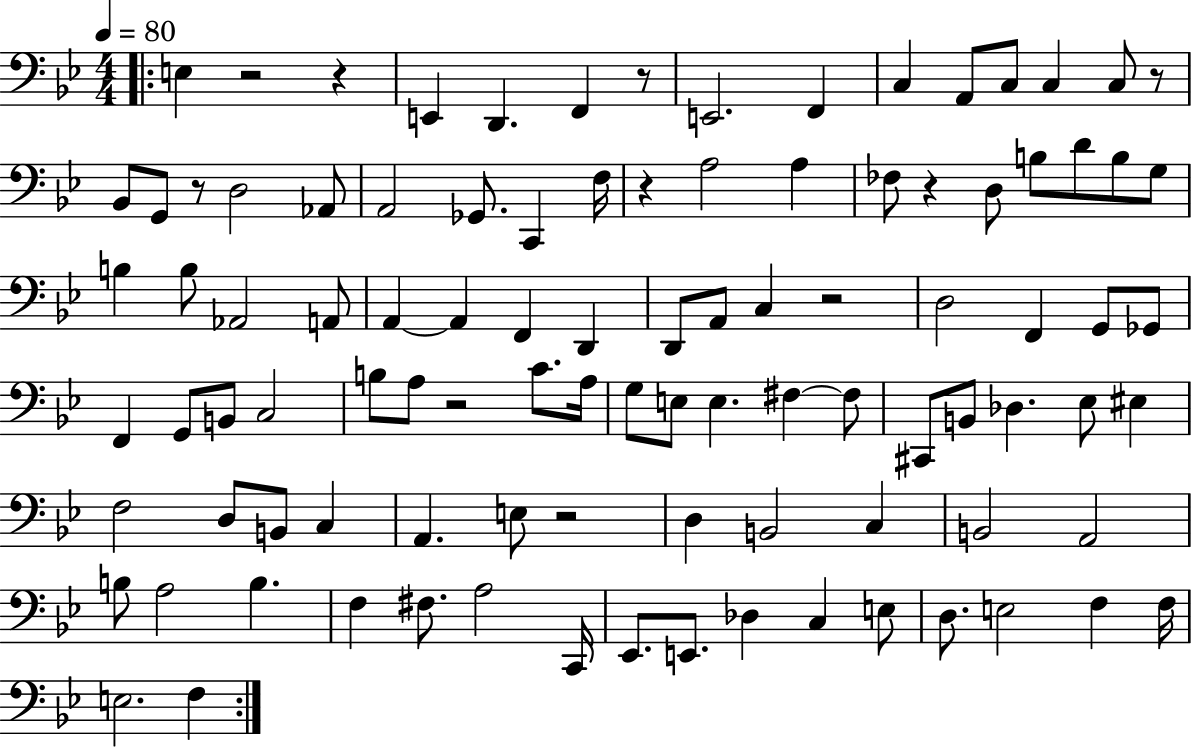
X:1
T:
M:4/4
L:1/8
Q:1/4=80
K:Bb clef=bass
|: =E,2 z4 z2 | =E,,2 D,,3 F,,2 z | =E,,6 F,,2 | C,2 A,, C, C,2 C, z |
B,, G,, z D,4 _A,, | A,,4 _G,,3/2 C,,2 F,/2 | z2 A,4 A,2 | _F, z2 D, =B, D =B, G, |
=B,2 =B, _A,,4 =A,, | A,,2- A,,2 F,,2 D,,2 | D,, A,, C,2 z4 | D,4 F,,2 G,, _G,, |
F,,2 G,, =B,, C,4 | =B, A, z4 C3/2 A,/2 | G, =E, =E,3 ^F,2- ^F, | ^C,, =B,, _D,3 E, ^E,2 |
F,4 D, =B,, C,2 | A,,3 =E, z4 | D,2 =B,,4 C,2 | =B,,4 A,,4 |
=B, A,4 =B,3 | F,2 ^F,3/2 A,4 C,,/2 | E,,3/2 =E,,3/2 _D,2 C,2 =E, | D,3/2 =E,4 F,2 F,/2 |
=E,6 F,2 :|